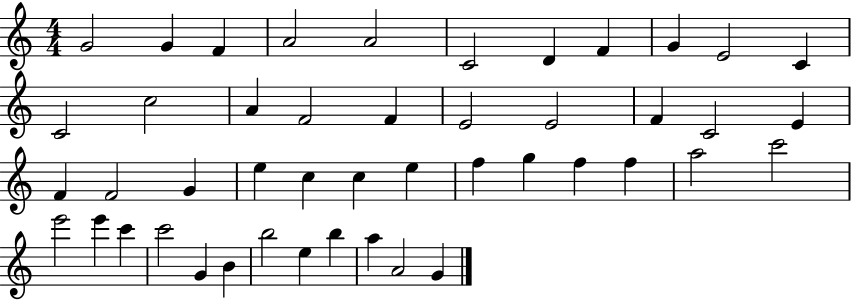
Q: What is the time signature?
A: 4/4